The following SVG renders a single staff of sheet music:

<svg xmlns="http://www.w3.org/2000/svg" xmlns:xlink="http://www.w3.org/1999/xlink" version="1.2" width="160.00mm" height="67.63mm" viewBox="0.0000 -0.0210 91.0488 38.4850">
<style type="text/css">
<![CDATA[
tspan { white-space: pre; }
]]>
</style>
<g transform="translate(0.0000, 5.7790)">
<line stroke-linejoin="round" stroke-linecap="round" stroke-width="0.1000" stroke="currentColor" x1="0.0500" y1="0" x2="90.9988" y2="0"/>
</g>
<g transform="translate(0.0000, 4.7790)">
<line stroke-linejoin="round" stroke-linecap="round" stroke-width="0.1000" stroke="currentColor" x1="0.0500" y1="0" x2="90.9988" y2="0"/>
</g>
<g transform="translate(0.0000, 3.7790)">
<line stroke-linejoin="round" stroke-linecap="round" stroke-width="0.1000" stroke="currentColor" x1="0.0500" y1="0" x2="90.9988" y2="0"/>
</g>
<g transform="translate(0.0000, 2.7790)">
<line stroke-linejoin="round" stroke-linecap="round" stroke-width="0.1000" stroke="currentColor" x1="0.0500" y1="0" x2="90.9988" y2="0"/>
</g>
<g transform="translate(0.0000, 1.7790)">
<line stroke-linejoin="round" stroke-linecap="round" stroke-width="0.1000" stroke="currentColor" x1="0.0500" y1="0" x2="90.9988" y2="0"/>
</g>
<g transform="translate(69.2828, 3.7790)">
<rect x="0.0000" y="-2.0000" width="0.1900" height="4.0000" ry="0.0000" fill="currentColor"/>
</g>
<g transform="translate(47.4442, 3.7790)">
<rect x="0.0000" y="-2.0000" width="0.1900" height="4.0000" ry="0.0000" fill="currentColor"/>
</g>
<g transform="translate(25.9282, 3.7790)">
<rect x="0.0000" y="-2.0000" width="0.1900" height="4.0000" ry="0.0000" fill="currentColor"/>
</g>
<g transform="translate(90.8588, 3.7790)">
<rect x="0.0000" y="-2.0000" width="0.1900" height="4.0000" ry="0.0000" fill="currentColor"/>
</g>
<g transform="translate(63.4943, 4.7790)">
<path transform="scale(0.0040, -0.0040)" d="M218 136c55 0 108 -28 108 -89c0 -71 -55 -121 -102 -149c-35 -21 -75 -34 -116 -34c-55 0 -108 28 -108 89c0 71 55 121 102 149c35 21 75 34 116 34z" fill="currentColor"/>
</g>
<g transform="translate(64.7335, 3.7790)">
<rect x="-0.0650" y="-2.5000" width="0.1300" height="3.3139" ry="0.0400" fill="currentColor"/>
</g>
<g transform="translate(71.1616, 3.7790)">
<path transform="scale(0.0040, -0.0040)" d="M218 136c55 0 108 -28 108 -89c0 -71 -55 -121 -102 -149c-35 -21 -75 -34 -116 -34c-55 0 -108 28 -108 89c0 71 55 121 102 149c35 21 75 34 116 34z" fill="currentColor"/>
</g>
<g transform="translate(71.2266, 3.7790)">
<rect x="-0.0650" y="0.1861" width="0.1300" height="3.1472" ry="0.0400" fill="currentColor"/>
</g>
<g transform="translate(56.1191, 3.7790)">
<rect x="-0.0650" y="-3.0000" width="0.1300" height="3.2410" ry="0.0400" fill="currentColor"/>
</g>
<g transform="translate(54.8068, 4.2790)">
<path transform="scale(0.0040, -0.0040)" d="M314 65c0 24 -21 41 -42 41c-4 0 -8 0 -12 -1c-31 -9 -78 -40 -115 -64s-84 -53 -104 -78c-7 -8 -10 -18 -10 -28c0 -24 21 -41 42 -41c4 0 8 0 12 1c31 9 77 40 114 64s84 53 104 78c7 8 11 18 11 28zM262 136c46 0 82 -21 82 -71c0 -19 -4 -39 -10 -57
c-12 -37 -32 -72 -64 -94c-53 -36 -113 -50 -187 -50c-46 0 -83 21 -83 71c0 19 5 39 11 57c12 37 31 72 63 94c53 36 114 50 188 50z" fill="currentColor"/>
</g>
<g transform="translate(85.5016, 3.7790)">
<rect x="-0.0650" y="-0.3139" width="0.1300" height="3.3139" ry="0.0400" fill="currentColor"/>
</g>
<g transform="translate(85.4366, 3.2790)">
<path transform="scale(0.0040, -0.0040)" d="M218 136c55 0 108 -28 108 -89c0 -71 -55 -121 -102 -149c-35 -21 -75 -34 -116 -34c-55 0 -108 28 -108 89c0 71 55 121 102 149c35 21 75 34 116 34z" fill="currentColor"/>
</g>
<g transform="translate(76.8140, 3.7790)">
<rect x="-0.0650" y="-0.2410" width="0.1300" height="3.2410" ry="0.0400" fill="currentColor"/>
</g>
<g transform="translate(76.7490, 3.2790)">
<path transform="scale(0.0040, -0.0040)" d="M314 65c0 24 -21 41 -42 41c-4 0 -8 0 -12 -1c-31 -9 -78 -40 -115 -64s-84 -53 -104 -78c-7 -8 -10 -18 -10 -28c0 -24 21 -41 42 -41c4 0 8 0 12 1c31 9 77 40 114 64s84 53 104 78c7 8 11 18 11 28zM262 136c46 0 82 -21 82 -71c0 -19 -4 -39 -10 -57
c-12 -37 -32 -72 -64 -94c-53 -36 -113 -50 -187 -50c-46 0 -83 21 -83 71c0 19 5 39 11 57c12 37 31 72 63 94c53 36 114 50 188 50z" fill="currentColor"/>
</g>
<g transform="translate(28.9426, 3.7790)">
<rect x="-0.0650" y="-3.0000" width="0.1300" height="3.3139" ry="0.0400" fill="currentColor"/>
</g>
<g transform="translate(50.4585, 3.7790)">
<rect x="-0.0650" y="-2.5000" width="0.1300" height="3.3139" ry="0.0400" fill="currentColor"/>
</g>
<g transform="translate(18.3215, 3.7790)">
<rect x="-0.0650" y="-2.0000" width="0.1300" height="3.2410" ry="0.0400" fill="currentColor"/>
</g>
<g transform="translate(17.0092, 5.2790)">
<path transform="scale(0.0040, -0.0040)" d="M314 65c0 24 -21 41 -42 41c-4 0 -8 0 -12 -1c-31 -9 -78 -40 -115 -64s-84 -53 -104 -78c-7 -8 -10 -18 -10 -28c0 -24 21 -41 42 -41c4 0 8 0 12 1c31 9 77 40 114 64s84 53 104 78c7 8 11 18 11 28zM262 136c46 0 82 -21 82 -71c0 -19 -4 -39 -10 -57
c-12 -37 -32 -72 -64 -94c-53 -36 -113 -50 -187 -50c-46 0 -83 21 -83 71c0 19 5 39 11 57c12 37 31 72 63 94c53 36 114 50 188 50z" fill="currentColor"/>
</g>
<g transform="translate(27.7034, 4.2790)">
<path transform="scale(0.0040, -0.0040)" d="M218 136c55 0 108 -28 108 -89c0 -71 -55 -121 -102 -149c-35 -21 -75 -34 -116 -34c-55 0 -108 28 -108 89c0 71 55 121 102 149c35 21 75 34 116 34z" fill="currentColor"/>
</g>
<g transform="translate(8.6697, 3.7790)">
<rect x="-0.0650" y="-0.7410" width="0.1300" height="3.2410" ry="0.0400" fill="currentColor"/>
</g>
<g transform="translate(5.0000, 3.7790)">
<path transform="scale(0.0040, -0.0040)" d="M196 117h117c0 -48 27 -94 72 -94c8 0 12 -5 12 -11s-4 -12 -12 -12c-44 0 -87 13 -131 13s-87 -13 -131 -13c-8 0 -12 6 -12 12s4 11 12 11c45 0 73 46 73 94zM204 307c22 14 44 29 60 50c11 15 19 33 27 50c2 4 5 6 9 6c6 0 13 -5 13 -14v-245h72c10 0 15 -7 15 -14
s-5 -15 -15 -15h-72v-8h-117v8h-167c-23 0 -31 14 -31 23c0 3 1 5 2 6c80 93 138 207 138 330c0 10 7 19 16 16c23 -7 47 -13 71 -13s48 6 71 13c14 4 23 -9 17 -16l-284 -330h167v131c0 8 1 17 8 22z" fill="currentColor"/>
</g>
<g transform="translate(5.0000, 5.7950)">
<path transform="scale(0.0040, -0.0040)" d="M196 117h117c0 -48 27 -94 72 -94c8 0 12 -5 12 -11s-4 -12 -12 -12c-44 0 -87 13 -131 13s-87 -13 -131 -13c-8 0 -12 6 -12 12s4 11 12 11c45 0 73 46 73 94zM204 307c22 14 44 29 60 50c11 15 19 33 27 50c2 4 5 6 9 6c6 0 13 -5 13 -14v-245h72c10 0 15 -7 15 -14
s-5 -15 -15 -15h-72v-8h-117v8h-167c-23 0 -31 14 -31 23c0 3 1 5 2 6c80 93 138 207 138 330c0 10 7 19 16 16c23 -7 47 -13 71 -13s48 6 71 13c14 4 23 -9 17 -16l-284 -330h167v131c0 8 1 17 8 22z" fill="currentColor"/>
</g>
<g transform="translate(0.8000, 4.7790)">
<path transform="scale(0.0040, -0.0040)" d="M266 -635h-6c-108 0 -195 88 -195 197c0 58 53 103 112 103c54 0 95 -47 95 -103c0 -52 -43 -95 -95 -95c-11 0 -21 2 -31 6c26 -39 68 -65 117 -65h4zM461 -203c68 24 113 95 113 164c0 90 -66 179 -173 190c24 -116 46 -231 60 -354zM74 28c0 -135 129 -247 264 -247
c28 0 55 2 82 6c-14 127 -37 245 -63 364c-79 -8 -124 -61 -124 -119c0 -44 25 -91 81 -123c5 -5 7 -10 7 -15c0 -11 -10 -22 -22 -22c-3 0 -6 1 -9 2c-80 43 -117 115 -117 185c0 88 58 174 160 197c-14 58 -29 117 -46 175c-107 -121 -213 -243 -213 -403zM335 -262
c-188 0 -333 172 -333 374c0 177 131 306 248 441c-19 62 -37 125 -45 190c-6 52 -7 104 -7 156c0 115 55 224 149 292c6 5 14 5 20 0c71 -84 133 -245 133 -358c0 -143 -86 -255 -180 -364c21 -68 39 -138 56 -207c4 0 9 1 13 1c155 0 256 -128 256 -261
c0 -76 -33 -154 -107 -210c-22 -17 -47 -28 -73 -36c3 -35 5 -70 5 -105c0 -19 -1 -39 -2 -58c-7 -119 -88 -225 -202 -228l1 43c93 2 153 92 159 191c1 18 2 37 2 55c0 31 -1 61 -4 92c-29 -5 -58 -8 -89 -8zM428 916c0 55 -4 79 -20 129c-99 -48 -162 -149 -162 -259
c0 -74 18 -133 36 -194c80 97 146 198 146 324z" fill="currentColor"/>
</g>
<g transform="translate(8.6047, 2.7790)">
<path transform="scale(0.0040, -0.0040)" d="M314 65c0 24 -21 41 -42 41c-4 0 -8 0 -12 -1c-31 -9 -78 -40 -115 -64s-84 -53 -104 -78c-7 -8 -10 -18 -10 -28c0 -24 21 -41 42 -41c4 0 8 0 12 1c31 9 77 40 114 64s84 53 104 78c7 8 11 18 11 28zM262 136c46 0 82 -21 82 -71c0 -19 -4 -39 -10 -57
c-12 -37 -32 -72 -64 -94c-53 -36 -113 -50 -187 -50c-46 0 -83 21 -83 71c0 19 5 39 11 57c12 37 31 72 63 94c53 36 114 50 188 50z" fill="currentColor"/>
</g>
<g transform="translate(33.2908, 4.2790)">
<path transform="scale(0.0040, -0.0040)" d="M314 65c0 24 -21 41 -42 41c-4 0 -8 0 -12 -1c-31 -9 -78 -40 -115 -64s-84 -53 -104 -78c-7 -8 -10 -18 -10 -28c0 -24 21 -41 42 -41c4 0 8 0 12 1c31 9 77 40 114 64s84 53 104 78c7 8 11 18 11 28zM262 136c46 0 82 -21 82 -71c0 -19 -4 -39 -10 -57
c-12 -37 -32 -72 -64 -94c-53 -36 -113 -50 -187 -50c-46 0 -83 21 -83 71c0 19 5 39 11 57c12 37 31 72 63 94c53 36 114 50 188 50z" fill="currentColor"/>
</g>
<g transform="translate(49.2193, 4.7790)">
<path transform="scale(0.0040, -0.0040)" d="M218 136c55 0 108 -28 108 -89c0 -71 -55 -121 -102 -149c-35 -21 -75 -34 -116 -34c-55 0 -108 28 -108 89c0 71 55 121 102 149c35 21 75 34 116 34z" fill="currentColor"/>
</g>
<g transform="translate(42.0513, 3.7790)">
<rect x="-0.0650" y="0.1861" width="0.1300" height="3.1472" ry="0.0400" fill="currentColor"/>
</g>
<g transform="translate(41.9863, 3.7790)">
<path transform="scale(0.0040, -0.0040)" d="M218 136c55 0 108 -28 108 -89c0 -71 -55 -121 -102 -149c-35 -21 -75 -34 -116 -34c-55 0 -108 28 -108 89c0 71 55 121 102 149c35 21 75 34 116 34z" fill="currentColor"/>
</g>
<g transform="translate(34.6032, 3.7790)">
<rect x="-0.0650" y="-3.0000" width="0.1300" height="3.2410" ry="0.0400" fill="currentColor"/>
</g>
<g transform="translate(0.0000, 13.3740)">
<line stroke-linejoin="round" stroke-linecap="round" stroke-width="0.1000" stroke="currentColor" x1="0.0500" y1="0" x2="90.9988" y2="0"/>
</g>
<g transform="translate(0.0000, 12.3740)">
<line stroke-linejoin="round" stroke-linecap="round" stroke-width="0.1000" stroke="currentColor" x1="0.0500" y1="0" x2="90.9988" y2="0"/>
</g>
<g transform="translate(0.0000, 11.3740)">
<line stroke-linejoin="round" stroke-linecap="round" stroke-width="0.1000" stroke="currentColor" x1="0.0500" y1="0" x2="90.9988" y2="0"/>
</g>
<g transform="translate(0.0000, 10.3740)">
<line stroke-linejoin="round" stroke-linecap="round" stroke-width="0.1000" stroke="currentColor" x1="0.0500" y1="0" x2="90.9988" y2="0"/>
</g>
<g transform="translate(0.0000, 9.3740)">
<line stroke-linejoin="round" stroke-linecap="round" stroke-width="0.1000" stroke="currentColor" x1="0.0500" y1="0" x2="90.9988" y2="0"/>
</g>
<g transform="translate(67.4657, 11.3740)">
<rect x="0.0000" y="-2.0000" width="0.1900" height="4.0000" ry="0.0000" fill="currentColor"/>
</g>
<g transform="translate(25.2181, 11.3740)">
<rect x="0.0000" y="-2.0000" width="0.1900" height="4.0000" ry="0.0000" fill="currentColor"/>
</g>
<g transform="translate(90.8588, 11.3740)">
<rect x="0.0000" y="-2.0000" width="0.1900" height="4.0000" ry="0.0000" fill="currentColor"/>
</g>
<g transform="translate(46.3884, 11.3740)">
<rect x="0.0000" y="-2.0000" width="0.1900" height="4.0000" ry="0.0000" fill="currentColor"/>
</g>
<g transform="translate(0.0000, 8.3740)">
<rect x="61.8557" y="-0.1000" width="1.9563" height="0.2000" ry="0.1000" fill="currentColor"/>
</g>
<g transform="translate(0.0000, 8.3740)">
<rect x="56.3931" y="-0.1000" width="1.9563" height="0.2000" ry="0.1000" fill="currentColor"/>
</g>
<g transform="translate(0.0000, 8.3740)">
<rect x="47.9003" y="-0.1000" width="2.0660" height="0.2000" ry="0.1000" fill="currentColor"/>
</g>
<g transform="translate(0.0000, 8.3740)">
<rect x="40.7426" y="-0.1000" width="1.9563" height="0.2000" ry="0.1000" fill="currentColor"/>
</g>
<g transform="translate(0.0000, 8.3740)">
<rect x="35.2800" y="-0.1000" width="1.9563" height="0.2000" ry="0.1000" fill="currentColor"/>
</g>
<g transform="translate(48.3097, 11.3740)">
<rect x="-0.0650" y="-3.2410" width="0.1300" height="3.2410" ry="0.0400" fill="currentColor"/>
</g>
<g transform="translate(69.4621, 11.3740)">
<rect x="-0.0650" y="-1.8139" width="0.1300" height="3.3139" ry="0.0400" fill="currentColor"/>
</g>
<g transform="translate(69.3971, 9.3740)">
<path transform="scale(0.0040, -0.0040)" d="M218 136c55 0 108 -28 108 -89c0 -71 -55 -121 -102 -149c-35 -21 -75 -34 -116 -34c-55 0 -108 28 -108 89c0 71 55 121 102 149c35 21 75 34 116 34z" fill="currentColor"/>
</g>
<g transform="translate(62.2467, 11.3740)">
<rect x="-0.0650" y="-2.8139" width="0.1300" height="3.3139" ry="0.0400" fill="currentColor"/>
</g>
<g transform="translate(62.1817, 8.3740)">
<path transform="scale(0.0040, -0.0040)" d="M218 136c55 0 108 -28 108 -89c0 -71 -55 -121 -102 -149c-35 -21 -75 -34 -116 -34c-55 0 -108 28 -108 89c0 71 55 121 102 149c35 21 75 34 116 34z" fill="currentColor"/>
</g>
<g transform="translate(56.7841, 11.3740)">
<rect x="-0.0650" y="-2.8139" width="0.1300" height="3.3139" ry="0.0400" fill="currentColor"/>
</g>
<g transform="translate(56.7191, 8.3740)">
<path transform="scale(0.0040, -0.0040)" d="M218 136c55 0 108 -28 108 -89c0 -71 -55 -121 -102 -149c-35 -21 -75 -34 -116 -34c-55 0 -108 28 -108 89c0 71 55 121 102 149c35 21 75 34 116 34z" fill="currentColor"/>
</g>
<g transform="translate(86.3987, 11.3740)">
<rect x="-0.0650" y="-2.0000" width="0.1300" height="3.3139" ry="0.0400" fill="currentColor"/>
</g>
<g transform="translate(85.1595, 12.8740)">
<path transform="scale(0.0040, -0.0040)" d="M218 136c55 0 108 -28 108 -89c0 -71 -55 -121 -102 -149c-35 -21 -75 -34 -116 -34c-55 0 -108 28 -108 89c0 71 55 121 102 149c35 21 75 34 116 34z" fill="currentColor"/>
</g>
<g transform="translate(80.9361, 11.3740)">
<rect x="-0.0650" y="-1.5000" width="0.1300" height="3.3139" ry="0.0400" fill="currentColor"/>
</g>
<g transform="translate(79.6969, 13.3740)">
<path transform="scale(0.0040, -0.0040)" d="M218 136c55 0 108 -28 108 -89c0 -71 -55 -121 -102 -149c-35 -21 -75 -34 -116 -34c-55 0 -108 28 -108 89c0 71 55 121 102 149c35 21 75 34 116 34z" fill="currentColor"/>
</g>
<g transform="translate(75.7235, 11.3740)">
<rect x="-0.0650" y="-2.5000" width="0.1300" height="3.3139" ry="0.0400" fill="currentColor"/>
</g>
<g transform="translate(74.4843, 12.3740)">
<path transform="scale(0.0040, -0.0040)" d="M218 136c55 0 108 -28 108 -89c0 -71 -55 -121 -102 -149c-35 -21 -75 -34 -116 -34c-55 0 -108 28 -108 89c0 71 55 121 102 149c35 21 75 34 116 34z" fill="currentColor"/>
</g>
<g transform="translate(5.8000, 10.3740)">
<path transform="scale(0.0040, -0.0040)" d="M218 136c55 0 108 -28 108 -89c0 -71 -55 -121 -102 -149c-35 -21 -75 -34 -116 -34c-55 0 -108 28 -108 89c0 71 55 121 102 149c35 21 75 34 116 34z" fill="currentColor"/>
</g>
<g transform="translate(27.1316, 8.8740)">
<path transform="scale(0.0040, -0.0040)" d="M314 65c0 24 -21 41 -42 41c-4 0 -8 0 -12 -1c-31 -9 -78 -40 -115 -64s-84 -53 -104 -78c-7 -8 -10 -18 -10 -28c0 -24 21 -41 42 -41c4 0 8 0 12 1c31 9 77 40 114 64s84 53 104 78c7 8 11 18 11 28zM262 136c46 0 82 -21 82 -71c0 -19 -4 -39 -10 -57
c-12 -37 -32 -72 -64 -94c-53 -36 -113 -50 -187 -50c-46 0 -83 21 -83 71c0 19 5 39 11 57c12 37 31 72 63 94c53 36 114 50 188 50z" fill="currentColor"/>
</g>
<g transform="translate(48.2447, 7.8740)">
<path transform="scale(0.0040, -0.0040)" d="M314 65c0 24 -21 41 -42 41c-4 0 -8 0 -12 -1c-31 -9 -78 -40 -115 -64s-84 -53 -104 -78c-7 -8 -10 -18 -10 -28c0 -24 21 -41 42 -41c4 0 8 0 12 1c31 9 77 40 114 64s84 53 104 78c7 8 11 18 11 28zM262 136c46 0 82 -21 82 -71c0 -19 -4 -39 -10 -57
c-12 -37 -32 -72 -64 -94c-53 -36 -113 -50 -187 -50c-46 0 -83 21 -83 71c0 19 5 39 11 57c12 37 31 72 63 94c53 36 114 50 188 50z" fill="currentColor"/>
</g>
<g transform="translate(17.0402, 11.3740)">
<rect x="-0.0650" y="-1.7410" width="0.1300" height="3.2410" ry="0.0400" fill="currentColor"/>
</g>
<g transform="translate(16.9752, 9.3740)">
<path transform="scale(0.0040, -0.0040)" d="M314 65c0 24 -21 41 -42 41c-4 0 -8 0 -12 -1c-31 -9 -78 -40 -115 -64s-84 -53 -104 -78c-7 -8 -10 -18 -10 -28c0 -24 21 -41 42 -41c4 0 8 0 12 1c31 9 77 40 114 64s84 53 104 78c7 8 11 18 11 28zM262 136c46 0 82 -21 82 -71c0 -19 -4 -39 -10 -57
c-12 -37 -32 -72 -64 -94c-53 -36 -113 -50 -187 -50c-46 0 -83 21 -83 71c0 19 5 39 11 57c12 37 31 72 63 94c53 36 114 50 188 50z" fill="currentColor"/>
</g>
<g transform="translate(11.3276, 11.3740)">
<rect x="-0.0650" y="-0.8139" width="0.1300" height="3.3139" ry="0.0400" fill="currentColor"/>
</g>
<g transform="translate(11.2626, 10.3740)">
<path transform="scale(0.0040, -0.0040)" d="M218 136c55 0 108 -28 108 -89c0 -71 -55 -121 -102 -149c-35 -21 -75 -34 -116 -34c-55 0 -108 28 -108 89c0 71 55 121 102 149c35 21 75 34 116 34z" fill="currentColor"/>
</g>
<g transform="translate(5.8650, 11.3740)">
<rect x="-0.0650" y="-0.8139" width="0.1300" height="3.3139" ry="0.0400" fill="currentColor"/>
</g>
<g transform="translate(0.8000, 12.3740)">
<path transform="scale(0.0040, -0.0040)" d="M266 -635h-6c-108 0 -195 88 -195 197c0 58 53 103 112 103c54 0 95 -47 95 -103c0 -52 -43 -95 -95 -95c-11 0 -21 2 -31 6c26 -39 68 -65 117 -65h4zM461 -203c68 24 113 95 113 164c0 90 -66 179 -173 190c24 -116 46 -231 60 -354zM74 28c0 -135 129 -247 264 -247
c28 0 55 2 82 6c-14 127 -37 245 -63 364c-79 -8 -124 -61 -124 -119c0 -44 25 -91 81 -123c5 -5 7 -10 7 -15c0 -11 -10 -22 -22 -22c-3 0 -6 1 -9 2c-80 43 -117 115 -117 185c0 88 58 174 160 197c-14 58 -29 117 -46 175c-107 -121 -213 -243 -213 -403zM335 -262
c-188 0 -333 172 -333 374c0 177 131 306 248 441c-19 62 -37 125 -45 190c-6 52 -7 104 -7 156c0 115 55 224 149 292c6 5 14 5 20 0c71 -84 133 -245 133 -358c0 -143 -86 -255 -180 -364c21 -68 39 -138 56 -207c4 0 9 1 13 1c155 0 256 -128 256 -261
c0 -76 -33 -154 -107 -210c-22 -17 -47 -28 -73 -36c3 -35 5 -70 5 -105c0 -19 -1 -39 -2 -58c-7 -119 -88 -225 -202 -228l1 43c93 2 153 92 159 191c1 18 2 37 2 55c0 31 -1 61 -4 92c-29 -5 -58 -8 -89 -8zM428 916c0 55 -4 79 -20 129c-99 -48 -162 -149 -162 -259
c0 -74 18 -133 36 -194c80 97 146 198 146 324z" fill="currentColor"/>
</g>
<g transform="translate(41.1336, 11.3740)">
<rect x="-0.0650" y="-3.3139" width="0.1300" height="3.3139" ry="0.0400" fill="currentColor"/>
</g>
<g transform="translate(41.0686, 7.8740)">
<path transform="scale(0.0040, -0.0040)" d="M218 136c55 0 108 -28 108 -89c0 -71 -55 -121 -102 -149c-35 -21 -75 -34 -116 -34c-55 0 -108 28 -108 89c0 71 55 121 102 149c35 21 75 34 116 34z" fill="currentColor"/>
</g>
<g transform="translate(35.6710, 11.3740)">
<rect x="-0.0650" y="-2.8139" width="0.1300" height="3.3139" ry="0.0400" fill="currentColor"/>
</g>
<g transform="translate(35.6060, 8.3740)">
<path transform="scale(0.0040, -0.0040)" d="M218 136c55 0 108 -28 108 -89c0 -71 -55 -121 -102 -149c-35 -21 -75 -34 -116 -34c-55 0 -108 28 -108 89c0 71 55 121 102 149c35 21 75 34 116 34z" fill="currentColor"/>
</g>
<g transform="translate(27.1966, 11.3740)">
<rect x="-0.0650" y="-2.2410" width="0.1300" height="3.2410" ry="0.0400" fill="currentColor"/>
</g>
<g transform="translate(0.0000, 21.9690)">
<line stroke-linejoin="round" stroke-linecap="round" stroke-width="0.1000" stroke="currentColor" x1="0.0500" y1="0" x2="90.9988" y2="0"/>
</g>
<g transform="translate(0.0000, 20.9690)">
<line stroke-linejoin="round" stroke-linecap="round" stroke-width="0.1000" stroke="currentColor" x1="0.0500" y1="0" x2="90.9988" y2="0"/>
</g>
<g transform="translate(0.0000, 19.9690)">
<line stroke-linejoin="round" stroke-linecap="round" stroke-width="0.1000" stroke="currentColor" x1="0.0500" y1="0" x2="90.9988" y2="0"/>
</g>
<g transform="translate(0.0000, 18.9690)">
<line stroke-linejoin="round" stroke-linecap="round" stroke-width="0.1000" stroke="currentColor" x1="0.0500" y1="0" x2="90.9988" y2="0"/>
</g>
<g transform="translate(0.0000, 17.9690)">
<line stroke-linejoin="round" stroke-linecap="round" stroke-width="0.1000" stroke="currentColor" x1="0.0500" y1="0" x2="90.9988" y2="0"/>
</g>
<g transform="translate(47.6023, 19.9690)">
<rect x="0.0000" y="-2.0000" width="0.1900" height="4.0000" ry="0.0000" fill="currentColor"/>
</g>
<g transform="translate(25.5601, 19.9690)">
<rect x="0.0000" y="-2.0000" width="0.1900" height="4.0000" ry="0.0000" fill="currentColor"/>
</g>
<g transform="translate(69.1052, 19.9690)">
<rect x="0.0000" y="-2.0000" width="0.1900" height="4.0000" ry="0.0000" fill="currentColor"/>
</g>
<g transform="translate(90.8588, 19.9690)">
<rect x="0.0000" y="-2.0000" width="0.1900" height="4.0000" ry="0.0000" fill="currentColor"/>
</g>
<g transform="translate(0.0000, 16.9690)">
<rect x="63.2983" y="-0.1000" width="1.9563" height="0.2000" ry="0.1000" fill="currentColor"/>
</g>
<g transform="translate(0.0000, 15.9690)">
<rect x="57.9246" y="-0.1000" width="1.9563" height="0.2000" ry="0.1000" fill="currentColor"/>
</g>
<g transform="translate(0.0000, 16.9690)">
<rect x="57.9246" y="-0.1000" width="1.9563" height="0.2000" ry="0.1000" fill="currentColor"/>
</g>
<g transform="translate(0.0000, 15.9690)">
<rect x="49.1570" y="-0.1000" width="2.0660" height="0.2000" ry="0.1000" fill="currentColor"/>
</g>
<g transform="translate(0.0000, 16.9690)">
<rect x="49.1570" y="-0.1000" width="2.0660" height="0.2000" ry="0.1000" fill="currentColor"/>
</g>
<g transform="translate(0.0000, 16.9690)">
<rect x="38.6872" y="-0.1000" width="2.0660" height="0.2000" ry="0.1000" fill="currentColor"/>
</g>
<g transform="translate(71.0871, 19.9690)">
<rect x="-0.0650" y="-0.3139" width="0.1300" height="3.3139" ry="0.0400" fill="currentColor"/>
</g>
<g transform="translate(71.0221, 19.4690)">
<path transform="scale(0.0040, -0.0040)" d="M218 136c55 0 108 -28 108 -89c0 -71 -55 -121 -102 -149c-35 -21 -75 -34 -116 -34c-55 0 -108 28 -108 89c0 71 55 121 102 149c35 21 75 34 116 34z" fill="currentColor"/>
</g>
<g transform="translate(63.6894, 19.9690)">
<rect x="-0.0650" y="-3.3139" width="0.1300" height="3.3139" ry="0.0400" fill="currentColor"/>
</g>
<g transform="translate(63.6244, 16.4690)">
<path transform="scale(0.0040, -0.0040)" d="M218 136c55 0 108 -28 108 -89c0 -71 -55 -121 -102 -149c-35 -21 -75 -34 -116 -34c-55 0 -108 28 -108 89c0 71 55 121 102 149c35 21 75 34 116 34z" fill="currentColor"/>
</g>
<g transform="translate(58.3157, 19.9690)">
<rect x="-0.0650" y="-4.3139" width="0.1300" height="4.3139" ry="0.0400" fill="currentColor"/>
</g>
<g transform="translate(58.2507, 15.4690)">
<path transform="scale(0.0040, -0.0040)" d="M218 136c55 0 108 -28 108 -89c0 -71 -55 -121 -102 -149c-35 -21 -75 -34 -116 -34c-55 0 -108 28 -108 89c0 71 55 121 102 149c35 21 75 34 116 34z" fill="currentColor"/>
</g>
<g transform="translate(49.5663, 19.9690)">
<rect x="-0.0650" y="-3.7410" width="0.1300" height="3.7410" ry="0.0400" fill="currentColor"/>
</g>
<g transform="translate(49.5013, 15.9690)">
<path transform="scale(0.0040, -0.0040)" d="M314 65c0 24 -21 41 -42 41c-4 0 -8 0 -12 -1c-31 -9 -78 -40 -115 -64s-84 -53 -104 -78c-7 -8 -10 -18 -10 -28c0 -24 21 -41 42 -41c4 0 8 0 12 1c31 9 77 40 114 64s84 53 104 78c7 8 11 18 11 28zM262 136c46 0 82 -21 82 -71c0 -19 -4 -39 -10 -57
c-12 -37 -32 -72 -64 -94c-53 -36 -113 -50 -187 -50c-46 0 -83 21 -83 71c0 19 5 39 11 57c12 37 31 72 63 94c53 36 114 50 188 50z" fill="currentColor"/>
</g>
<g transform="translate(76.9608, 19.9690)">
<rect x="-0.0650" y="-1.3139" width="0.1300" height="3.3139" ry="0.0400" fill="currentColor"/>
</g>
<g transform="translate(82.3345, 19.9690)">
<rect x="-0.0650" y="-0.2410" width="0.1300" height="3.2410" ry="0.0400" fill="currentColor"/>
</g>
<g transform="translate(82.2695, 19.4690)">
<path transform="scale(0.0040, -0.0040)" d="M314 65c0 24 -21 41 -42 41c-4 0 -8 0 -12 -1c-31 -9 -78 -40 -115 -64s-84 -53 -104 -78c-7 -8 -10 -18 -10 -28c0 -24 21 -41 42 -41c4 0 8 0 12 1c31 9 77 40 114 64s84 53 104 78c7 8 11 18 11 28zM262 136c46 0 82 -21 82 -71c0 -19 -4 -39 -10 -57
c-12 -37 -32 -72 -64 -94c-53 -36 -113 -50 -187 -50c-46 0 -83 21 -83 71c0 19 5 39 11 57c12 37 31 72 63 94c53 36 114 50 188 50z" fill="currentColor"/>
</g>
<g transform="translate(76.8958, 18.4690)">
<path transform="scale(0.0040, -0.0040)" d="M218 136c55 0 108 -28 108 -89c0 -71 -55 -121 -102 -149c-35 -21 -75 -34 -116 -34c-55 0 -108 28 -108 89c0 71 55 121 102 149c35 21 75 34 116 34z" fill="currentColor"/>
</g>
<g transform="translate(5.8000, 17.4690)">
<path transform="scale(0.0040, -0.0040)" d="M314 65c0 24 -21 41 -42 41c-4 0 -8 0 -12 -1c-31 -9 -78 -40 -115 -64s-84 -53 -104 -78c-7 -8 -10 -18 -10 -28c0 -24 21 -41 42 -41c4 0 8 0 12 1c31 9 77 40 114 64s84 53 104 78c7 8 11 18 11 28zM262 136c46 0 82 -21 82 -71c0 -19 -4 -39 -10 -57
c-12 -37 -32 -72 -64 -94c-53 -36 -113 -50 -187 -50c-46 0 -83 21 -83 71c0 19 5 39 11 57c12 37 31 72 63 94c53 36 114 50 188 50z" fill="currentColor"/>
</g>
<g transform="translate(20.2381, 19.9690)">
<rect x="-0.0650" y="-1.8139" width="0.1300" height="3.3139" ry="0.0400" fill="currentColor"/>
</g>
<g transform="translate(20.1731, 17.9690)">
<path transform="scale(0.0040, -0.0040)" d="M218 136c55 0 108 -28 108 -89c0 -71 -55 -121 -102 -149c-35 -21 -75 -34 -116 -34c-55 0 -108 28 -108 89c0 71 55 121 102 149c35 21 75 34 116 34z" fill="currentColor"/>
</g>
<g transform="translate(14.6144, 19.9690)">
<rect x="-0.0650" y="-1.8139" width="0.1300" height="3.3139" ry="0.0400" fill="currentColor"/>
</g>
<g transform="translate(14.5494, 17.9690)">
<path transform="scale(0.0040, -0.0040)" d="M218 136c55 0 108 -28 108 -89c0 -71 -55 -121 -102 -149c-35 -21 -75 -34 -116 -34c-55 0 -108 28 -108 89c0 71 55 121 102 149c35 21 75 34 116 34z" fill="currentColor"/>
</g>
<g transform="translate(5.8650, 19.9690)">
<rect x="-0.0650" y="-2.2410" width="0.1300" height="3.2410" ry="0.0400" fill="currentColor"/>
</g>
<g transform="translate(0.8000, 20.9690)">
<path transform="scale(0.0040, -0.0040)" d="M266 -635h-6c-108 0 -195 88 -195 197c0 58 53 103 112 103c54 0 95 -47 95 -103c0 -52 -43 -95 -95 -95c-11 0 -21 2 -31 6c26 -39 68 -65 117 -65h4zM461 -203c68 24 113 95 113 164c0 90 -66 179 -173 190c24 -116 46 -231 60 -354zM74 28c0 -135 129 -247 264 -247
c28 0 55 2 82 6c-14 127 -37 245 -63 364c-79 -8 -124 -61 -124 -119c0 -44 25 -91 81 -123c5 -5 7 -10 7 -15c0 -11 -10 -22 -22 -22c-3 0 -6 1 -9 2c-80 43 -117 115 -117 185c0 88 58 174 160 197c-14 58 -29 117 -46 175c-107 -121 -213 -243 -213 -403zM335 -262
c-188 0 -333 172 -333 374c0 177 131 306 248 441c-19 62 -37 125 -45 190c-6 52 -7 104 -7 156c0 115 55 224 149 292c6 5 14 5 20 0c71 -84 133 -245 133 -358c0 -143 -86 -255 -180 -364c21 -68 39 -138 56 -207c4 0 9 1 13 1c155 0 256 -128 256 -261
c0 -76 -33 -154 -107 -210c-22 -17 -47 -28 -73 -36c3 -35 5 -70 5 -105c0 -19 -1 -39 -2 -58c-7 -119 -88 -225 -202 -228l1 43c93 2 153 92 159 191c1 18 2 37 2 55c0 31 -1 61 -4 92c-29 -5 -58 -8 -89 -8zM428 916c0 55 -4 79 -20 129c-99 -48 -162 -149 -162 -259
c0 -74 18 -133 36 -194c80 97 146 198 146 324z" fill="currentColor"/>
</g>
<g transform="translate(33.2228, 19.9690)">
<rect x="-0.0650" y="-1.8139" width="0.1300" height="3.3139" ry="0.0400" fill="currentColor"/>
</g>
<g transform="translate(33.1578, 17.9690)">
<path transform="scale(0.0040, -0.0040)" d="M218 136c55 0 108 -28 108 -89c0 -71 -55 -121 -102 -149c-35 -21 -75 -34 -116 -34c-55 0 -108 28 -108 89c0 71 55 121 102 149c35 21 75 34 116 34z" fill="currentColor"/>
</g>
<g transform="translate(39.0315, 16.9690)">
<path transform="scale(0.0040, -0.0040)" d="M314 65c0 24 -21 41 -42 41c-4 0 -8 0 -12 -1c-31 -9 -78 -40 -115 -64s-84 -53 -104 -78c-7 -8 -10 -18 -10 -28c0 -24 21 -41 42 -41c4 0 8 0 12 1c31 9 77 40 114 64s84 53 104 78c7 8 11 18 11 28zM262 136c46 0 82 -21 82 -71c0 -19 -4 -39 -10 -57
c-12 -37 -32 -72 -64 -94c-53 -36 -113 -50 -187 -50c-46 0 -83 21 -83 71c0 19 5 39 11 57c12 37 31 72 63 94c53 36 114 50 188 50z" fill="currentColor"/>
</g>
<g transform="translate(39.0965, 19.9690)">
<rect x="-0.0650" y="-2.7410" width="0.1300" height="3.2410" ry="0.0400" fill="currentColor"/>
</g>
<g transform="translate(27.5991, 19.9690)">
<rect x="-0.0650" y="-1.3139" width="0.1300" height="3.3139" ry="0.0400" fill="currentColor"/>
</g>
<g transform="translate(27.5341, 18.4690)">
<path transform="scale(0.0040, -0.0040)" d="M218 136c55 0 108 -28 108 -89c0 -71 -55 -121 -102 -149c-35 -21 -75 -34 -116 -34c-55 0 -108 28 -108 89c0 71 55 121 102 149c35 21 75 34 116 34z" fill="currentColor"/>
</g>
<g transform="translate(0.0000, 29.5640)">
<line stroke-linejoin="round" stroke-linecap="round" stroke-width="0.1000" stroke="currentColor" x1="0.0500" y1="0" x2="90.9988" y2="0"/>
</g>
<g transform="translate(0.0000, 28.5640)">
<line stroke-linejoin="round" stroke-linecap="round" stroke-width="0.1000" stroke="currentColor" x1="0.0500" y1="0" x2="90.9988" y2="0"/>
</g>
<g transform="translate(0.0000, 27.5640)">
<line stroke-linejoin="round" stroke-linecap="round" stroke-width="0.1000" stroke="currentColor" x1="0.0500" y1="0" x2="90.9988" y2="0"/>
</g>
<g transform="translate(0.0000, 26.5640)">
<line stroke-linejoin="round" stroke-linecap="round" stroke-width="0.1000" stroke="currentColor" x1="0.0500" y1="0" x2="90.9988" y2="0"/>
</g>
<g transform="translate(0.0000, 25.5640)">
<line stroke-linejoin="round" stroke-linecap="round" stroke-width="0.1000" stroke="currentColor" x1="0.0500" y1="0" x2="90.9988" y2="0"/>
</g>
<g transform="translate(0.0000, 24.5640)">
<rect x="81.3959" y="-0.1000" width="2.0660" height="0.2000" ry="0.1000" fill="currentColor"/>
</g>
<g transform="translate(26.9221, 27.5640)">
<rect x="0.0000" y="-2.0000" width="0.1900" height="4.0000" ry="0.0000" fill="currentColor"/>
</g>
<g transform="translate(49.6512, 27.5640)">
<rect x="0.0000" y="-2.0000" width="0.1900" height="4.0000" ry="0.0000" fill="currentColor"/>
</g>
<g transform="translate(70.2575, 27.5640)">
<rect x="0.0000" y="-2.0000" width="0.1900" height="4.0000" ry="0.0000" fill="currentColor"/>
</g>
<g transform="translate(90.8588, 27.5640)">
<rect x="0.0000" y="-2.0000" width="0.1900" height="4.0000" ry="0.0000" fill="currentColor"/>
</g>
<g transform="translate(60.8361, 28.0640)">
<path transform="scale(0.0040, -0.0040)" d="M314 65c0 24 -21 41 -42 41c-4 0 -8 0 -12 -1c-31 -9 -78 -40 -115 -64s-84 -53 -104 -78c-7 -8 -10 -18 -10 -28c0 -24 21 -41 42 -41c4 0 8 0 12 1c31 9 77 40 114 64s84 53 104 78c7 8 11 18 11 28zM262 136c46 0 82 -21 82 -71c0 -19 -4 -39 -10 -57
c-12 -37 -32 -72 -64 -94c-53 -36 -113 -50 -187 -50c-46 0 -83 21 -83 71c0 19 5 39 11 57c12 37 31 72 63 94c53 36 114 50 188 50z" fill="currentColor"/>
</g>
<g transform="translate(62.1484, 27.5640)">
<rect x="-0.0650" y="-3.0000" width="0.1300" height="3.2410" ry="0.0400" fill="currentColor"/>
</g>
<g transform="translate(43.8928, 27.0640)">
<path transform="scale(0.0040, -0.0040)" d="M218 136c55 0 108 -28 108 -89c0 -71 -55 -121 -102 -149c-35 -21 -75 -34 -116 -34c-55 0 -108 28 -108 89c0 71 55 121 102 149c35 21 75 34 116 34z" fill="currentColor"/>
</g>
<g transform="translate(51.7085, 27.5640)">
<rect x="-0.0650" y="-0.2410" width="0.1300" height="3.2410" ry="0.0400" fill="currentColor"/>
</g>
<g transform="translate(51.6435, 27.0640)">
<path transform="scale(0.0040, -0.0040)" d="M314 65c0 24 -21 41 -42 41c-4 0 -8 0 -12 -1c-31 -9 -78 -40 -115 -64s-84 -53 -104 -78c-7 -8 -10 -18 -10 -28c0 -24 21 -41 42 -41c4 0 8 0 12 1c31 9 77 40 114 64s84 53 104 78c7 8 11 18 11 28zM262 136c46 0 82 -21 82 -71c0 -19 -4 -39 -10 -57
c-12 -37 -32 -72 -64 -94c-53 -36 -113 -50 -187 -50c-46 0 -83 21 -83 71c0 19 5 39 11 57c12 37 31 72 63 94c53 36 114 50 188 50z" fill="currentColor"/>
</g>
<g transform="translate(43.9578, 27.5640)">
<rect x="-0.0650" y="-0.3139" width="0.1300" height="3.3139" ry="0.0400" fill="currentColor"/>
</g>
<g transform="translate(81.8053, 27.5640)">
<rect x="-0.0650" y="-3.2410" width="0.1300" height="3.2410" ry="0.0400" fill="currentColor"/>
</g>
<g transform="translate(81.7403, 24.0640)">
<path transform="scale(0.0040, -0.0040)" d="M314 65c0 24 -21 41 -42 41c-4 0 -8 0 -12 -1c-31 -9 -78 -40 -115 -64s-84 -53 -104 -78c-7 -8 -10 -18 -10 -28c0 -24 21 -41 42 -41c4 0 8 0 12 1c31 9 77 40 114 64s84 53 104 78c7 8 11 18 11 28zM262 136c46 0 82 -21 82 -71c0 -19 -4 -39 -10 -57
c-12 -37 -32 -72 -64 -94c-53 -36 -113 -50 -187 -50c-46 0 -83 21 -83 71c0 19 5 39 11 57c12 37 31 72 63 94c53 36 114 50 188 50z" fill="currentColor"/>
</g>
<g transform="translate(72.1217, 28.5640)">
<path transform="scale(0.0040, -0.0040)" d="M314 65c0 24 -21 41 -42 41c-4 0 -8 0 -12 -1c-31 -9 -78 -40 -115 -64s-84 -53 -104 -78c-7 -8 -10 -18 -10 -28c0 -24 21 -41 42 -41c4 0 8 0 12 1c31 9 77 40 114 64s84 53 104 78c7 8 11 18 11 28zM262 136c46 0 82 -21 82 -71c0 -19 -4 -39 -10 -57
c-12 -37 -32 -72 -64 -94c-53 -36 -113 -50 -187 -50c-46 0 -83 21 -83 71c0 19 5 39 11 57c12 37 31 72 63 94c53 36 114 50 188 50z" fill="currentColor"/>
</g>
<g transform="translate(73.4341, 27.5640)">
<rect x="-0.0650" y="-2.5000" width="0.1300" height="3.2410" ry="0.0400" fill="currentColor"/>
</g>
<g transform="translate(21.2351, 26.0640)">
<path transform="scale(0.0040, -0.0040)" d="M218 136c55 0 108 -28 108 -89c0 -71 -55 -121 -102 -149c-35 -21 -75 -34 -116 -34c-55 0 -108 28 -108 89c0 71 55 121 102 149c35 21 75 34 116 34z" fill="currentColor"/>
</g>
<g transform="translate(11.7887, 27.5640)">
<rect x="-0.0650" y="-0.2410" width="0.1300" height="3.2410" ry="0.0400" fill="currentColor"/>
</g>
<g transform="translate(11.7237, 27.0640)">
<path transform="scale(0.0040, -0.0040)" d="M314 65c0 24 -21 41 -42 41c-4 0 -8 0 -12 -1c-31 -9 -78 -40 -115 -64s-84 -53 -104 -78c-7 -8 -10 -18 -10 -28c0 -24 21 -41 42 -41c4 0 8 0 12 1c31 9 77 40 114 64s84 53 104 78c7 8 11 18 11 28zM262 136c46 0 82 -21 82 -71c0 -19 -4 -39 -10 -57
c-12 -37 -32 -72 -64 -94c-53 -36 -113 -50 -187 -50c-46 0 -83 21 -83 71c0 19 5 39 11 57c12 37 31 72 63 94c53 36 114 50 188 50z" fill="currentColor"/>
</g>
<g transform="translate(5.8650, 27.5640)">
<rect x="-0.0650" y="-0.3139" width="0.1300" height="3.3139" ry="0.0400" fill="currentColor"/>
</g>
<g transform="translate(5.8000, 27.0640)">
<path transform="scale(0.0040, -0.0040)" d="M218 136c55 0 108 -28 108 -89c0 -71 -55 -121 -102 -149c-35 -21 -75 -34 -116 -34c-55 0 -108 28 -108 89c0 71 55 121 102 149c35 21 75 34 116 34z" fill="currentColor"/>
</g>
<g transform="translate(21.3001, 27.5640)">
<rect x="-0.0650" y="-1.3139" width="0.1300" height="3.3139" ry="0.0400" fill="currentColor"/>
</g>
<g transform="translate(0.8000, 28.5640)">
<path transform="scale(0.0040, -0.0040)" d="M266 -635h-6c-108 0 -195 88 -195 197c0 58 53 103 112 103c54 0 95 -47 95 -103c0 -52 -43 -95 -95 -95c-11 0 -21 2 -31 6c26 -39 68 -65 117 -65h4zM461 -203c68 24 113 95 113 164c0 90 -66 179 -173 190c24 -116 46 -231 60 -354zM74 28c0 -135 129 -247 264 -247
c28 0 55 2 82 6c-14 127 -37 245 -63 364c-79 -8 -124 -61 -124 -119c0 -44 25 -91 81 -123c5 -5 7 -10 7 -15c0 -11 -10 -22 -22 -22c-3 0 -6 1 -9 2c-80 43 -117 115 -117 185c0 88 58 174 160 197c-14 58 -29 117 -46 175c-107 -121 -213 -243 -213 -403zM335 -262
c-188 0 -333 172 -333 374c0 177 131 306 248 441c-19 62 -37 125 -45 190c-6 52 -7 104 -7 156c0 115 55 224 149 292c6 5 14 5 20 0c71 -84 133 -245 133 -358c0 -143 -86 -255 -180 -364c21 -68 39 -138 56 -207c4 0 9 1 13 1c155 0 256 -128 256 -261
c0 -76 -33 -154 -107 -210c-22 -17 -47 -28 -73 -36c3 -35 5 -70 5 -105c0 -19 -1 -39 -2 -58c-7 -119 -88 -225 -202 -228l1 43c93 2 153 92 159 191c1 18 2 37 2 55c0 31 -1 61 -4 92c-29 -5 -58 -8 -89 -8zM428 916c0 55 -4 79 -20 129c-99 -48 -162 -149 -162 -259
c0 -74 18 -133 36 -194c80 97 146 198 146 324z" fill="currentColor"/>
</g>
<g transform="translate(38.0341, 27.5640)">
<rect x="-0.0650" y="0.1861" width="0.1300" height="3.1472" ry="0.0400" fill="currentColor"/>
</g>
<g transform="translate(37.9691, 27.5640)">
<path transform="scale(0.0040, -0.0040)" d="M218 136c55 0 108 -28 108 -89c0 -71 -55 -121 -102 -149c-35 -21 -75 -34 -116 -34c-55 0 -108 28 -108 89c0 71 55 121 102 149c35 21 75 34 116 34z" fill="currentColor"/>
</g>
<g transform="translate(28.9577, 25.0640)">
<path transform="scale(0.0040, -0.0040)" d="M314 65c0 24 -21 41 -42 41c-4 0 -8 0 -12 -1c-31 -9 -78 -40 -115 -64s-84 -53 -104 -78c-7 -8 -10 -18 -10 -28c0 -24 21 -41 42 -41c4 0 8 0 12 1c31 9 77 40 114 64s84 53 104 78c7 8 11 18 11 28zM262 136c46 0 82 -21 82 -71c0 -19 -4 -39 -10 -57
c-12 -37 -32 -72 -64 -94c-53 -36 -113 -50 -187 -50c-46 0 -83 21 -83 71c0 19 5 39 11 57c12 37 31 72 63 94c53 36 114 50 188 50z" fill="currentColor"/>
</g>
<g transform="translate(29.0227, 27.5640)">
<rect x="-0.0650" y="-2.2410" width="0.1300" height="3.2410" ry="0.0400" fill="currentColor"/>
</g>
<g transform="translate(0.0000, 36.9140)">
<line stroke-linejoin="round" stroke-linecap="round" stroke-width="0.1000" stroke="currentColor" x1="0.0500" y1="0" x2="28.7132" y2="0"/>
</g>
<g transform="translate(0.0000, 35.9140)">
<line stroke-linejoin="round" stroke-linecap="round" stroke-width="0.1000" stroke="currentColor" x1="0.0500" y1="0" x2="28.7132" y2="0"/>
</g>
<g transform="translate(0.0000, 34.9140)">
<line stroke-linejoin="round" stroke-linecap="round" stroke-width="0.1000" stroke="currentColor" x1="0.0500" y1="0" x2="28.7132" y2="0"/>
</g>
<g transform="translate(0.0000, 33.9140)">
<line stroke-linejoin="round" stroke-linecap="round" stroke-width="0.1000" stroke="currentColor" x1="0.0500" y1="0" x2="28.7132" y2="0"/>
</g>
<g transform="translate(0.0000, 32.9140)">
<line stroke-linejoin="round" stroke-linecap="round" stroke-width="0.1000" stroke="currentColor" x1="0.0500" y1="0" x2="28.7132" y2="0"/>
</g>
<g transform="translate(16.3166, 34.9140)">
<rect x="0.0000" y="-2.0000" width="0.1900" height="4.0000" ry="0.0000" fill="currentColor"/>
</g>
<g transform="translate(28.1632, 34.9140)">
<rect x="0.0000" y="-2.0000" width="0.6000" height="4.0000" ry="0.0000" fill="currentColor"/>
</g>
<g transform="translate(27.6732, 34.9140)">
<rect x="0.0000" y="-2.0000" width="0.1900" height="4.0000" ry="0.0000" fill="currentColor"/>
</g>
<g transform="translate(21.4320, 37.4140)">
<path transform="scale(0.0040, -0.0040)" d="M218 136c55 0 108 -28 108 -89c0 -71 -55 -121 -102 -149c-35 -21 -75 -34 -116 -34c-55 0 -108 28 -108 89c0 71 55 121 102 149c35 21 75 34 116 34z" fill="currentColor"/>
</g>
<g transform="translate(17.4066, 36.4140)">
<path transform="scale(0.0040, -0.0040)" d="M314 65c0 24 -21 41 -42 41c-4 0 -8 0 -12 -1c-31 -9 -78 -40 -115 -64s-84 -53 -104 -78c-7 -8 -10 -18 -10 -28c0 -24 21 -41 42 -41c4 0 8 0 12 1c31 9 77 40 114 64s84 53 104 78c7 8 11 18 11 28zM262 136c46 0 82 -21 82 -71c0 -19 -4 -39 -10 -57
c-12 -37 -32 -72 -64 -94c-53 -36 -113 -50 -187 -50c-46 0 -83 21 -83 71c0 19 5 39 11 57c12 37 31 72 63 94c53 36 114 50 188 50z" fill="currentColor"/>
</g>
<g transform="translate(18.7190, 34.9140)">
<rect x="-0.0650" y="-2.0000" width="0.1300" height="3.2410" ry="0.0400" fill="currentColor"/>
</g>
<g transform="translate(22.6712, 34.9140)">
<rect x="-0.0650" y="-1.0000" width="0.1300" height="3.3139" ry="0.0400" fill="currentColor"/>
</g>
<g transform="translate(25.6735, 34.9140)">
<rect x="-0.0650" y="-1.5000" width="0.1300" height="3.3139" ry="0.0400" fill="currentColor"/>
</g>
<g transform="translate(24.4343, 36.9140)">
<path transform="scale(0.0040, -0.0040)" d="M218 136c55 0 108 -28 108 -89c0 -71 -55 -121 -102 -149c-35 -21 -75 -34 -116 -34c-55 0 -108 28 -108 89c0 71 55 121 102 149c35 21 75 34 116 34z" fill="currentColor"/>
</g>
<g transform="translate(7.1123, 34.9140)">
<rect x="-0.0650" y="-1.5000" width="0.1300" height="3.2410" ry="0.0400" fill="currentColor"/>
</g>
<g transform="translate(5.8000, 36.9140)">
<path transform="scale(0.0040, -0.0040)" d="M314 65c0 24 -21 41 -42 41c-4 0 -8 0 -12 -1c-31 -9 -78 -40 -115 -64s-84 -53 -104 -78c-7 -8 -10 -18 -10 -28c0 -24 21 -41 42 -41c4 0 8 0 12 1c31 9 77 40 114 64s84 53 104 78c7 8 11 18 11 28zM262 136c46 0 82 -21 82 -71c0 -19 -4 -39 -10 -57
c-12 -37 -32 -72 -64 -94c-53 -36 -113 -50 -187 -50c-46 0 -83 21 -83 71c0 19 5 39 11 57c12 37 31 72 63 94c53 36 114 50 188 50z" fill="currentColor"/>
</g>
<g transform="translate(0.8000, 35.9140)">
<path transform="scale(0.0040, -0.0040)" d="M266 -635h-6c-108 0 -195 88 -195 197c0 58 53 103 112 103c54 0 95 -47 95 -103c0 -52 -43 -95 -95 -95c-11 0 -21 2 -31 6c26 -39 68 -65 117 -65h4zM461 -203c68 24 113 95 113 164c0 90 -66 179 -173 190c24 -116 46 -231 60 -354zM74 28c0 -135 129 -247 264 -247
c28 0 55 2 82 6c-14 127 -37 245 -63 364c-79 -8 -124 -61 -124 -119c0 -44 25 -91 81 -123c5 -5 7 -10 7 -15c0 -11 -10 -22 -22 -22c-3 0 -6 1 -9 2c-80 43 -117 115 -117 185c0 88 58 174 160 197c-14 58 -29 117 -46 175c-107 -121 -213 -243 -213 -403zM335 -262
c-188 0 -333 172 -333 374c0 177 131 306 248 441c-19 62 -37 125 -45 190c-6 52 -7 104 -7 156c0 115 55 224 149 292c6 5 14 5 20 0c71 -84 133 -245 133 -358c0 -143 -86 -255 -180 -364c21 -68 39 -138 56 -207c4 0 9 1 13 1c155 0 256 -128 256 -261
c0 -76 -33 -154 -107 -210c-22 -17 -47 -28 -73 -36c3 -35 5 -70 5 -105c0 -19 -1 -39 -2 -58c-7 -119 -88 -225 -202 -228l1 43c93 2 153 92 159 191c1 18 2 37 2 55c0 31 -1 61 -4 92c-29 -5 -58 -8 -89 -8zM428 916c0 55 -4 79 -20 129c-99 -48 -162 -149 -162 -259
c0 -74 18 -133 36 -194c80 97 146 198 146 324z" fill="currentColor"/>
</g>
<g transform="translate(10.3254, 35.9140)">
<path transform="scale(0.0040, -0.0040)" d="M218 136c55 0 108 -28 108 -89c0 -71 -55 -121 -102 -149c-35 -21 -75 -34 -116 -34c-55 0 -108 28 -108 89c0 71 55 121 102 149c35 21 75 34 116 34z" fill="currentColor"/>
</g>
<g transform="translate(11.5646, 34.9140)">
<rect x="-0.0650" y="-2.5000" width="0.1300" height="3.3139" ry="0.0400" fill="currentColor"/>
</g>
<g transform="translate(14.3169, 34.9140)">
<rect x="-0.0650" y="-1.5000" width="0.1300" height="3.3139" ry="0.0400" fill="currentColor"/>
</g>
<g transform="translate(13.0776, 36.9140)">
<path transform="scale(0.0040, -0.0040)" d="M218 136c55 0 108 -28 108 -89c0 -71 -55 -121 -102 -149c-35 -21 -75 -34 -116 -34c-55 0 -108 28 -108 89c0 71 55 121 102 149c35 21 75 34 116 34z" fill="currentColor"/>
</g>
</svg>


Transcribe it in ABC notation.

X:1
T:
M:4/4
L:1/8
K:C
d4 F4 | A2 A4 B2 | G2 A4 G2 | B2 c4 c2 |
d2 d2 f4 | g4 a2 b2 | b4 a2 a2 | f2 G2 E2 F2 |
g4 f2 f2 | e2 f2 a4 | c'4 d'2 b2 | c2 e2 c4 |
c2 c4 e2 | g4 B2 c2 | c4 A4 | G4 b4 |
E4 G2 E2 | F4 D2 E2 |]